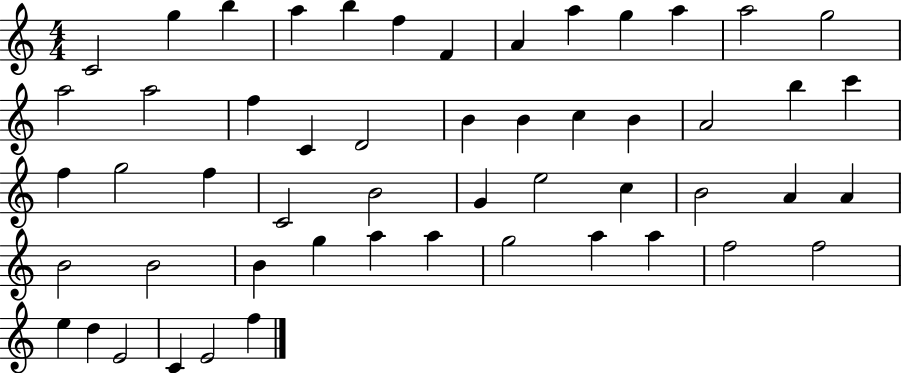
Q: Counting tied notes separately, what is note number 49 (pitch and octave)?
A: D5